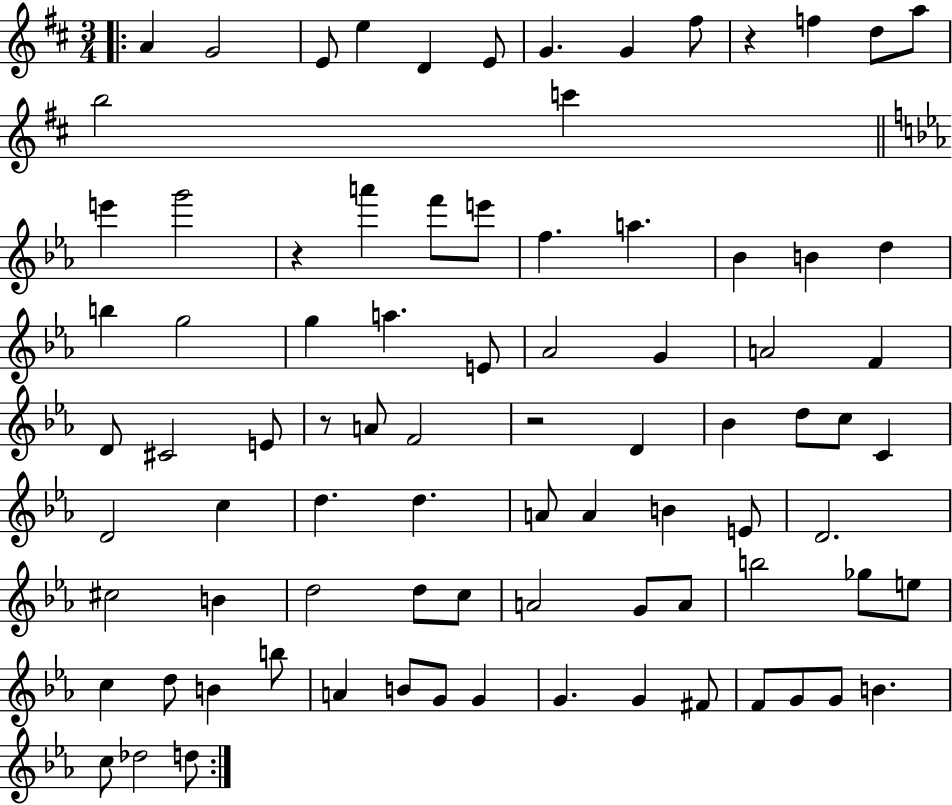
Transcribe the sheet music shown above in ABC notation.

X:1
T:
M:3/4
L:1/8
K:D
|: A2 G4 | E e2 D2 E | G3 G2 f | z2 =f2 d a |
b4 =c'2 ||
K:Cm
=e'2 g'4 | z2 =a'2 f' =e' | f3 =a3 | B2 =B2 d2 |
=b2 g4 | g2 =a3 =E | A4 G2 | =A4 F2 |
D ^C4 =E | z =A F4 | z4 D2 | B2 d c C2 |
D4 c2 | d3 d3 | =A =A2 =B2 =E | D6 |
^c4 =B2 | d4 d c | =A4 G =A | =b4 _g =e |
c2 d =B2 =b | =A2 =B G G2 | G3 G2 ^F | F G G =B3 |
c _d4 =d :|